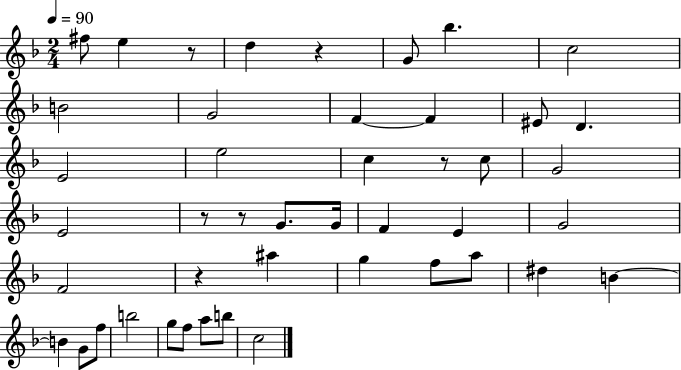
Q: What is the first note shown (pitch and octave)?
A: F#5